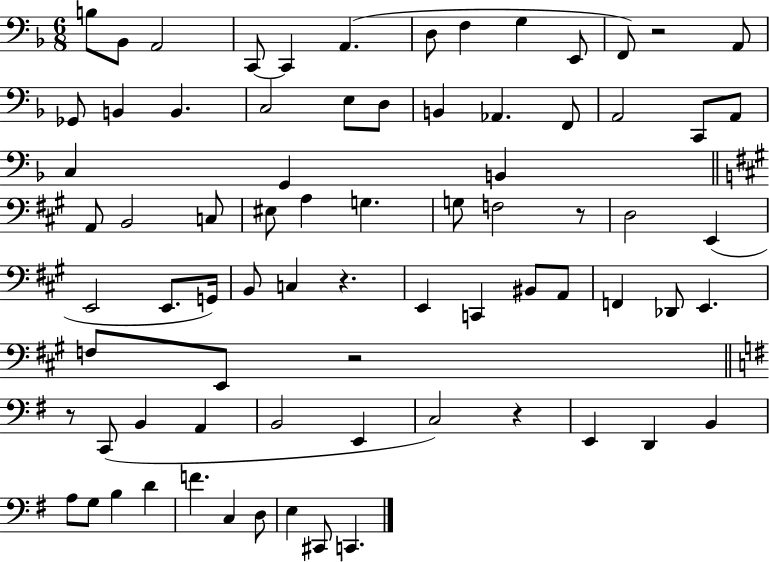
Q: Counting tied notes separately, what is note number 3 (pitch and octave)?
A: A2